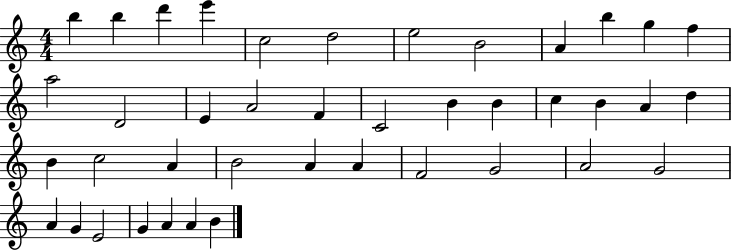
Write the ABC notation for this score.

X:1
T:
M:4/4
L:1/8
K:C
b2 b2 d'2 e'2 | c4 d4 | e4 B4 | A2 b2 g2 f2 |
a4 D4 | E2 A4 F2 | C4 B2 B2 | c2 B2 A2 d2 |
B2 c4 A2 | B4 A2 A2 | F4 G4 | A4 G4 |
A2 G2 E4 | G2 A2 A2 B2 |]